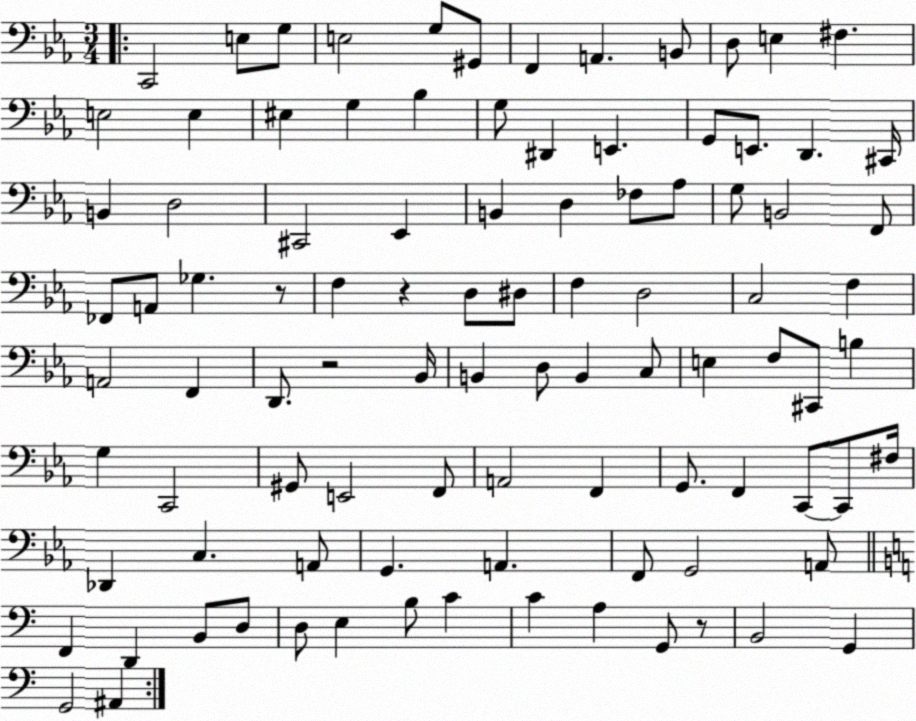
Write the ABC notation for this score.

X:1
T:
M:3/4
L:1/8
K:Eb clef=bass
|: C,,4 =E, G, | =E,4 G, ^G,, | F,,2 =A,,3 =B,, | D, =E,2 ^F,3 |
=E,4 =E,2 | ^E,2 G,2 B,2 | G, ^D,,2 =E,,3 | G,, =E,,3/2 D,,3 ^C,,/2 |
=B,,2 D,4 | ^C,,4 E,,2 | =B,,2 D,2 _F, A, | G, =B,,4 F,, |
_F,, =A,, _G,3 z | F,2 z2 D, ^D, | F,2 D,4 | C,4 F,2 |
=A,,4 F,,2 | D,,3/2 z4 B,,/2 | =B,,2 D, =B,,2 C, | =E,2 F, ^C,, =B,2 |
G,2 C,,4 | ^G,, =E,,4 F,, | =A,,4 F,,2 | G,,3/2 F,,2 C,,- C,, ^F,/2 |
_D,,2 C,3 =A,, | G,,3 =A,,3 | F,, G,,4 =A,, ||
K:Am clef=bass
F,,2 D,,2 B,, D, | D, E,2 B, C2 | C2 A,2 G,, z | B,,4 G,,2 |
G,,4 ^A,,2 :|